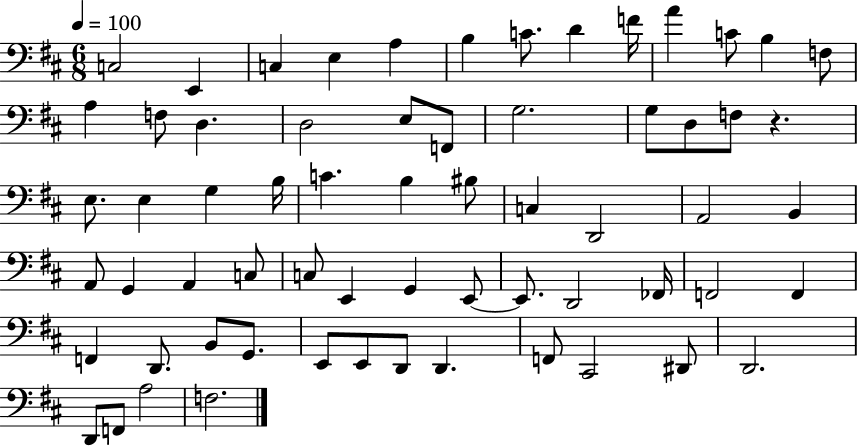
{
  \clef bass
  \numericTimeSignature
  \time 6/8
  \key d \major
  \tempo 4 = 100
  c2 e,4 | c4 e4 a4 | b4 c'8. d'4 f'16 | a'4 c'8 b4 f8 | \break a4 f8 d4. | d2 e8 f,8 | g2. | g8 d8 f8 r4. | \break e8. e4 g4 b16 | c'4. b4 bis8 | c4 d,2 | a,2 b,4 | \break a,8 g,4 a,4 c8 | c8 e,4 g,4 e,8~ | e,8. d,2 fes,16 | f,2 f,4 | \break f,4 d,8. b,8 g,8. | e,8 e,8 d,8 d,4. | f,8 cis,2 dis,8 | d,2. | \break d,8 f,8 a2 | f2. | \bar "|."
}